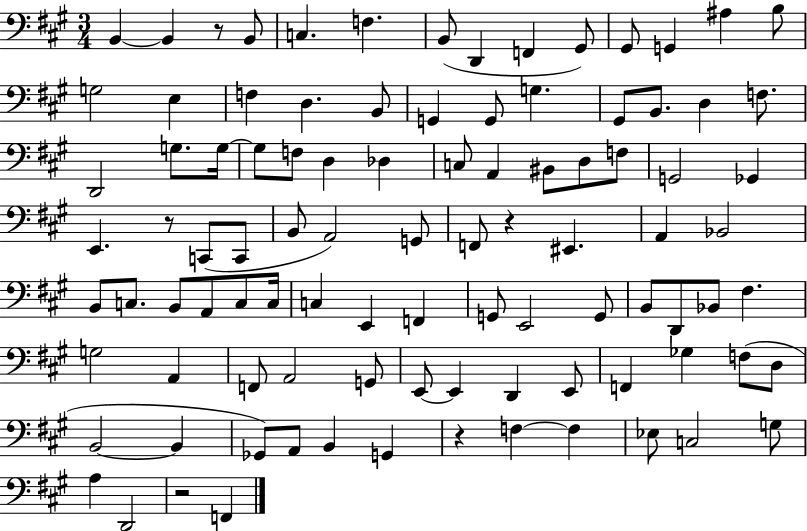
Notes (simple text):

B2/q B2/q R/e B2/e C3/q. F3/q. B2/e D2/q F2/q G#2/e G#2/e G2/q A#3/q B3/e G3/h E3/q F3/q D3/q. B2/e G2/q G2/e G3/q. G#2/e B2/e. D3/q F3/e. D2/h G3/e. G3/s G3/e F3/e D3/q Db3/q C3/e A2/q B#2/e D3/e F3/e G2/h Gb2/q E2/q. R/e C2/e C2/e B2/e A2/h G2/e F2/e R/q E#2/q. A2/q Bb2/h B2/e C3/e. B2/e A2/e C3/e C3/s C3/q E2/q F2/q G2/e E2/h G2/e B2/e D2/e Bb2/e F#3/q. G3/h A2/q F2/e A2/h G2/e E2/e E2/q D2/q E2/e F2/q Gb3/q F3/e D3/e B2/h B2/q Gb2/e A2/e B2/q G2/q R/q F3/q F3/q Eb3/e C3/h G3/e A3/q D2/h R/h F2/q